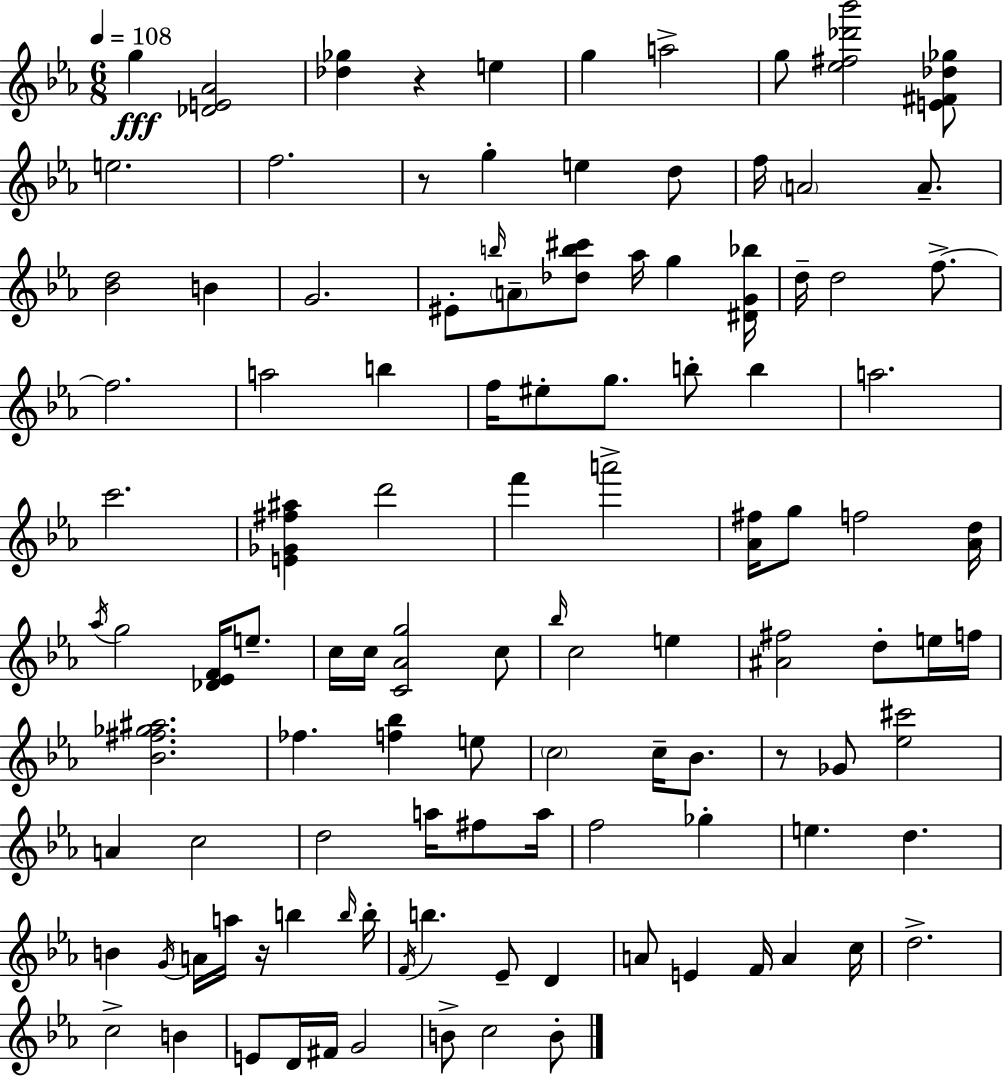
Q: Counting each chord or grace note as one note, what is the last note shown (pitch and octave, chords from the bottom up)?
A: B4